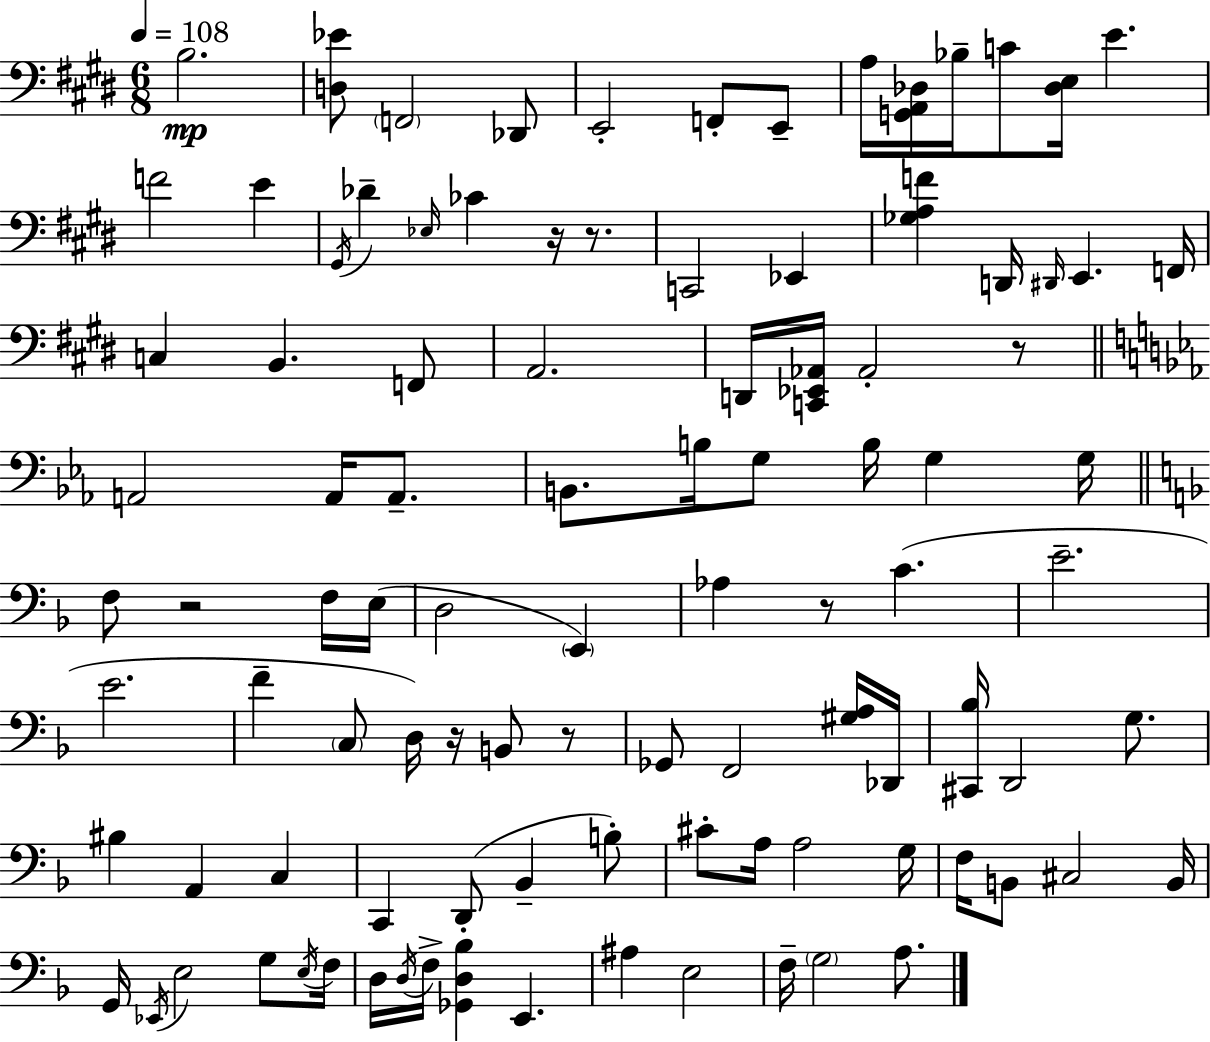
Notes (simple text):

B3/h. [D3,Eb4]/e F2/h Db2/e E2/h F2/e E2/e A3/s [G2,A2,Db3]/s Bb3/s C4/e [Db3,E3]/s E4/q. F4/h E4/q {G#2/s} Db4/q {Eb3/s} Cb4/q R/s R/e. C2/h Eb2/q [Gb3,A3,F4]/q D2/s {D#2/s} E2/q. F2/s C3/q B2/q. F2/e A2/h. D2/s [C2,Eb2,Ab2]/s Ab2/h R/e A2/h A2/s A2/e. B2/e. B3/s G3/e B3/s G3/q G3/s F3/e R/h F3/s E3/s D3/h E2/q Ab3/q R/e C4/q. E4/h. E4/h. F4/q C3/e D3/s R/s B2/e R/e Gb2/e F2/h [G#3,A3]/s Db2/s [C#2,Bb3]/s D2/h G3/e. B#3/q A2/q C3/q C2/q D2/e Bb2/q B3/e C#4/e A3/s A3/h G3/s F3/s B2/e C#3/h B2/s G2/s {Eb2/s} E3/h G3/e {E3/s} F3/s D3/s {D3/s} F3/s [Gb2,D3,Bb3]/q E2/q. A#3/q E3/h F3/s G3/h A3/e.